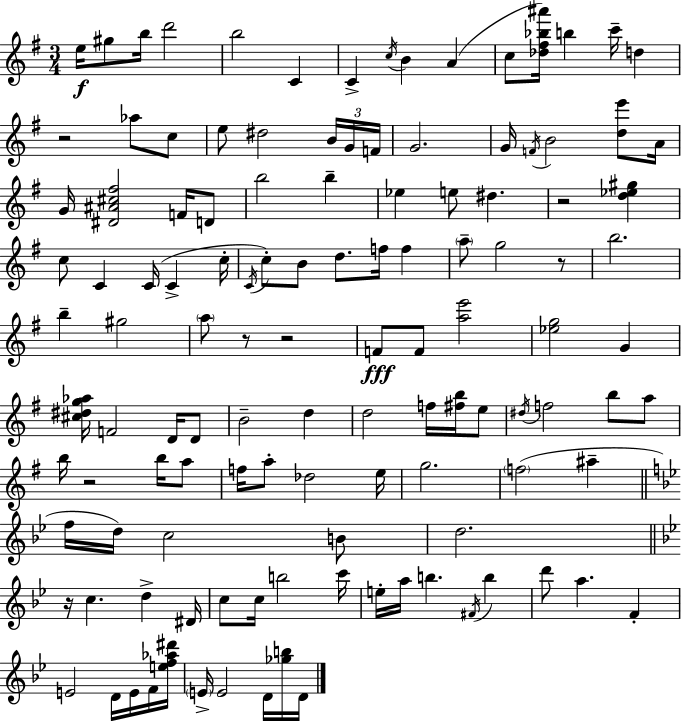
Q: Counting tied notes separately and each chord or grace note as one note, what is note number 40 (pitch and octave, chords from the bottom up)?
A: C4